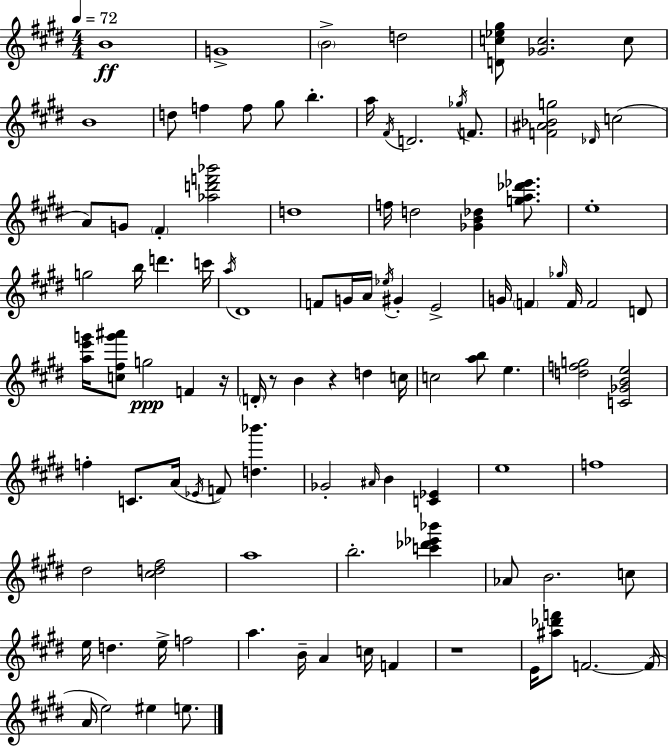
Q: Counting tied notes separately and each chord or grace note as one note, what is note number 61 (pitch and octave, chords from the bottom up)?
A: [D5,F5,G5]